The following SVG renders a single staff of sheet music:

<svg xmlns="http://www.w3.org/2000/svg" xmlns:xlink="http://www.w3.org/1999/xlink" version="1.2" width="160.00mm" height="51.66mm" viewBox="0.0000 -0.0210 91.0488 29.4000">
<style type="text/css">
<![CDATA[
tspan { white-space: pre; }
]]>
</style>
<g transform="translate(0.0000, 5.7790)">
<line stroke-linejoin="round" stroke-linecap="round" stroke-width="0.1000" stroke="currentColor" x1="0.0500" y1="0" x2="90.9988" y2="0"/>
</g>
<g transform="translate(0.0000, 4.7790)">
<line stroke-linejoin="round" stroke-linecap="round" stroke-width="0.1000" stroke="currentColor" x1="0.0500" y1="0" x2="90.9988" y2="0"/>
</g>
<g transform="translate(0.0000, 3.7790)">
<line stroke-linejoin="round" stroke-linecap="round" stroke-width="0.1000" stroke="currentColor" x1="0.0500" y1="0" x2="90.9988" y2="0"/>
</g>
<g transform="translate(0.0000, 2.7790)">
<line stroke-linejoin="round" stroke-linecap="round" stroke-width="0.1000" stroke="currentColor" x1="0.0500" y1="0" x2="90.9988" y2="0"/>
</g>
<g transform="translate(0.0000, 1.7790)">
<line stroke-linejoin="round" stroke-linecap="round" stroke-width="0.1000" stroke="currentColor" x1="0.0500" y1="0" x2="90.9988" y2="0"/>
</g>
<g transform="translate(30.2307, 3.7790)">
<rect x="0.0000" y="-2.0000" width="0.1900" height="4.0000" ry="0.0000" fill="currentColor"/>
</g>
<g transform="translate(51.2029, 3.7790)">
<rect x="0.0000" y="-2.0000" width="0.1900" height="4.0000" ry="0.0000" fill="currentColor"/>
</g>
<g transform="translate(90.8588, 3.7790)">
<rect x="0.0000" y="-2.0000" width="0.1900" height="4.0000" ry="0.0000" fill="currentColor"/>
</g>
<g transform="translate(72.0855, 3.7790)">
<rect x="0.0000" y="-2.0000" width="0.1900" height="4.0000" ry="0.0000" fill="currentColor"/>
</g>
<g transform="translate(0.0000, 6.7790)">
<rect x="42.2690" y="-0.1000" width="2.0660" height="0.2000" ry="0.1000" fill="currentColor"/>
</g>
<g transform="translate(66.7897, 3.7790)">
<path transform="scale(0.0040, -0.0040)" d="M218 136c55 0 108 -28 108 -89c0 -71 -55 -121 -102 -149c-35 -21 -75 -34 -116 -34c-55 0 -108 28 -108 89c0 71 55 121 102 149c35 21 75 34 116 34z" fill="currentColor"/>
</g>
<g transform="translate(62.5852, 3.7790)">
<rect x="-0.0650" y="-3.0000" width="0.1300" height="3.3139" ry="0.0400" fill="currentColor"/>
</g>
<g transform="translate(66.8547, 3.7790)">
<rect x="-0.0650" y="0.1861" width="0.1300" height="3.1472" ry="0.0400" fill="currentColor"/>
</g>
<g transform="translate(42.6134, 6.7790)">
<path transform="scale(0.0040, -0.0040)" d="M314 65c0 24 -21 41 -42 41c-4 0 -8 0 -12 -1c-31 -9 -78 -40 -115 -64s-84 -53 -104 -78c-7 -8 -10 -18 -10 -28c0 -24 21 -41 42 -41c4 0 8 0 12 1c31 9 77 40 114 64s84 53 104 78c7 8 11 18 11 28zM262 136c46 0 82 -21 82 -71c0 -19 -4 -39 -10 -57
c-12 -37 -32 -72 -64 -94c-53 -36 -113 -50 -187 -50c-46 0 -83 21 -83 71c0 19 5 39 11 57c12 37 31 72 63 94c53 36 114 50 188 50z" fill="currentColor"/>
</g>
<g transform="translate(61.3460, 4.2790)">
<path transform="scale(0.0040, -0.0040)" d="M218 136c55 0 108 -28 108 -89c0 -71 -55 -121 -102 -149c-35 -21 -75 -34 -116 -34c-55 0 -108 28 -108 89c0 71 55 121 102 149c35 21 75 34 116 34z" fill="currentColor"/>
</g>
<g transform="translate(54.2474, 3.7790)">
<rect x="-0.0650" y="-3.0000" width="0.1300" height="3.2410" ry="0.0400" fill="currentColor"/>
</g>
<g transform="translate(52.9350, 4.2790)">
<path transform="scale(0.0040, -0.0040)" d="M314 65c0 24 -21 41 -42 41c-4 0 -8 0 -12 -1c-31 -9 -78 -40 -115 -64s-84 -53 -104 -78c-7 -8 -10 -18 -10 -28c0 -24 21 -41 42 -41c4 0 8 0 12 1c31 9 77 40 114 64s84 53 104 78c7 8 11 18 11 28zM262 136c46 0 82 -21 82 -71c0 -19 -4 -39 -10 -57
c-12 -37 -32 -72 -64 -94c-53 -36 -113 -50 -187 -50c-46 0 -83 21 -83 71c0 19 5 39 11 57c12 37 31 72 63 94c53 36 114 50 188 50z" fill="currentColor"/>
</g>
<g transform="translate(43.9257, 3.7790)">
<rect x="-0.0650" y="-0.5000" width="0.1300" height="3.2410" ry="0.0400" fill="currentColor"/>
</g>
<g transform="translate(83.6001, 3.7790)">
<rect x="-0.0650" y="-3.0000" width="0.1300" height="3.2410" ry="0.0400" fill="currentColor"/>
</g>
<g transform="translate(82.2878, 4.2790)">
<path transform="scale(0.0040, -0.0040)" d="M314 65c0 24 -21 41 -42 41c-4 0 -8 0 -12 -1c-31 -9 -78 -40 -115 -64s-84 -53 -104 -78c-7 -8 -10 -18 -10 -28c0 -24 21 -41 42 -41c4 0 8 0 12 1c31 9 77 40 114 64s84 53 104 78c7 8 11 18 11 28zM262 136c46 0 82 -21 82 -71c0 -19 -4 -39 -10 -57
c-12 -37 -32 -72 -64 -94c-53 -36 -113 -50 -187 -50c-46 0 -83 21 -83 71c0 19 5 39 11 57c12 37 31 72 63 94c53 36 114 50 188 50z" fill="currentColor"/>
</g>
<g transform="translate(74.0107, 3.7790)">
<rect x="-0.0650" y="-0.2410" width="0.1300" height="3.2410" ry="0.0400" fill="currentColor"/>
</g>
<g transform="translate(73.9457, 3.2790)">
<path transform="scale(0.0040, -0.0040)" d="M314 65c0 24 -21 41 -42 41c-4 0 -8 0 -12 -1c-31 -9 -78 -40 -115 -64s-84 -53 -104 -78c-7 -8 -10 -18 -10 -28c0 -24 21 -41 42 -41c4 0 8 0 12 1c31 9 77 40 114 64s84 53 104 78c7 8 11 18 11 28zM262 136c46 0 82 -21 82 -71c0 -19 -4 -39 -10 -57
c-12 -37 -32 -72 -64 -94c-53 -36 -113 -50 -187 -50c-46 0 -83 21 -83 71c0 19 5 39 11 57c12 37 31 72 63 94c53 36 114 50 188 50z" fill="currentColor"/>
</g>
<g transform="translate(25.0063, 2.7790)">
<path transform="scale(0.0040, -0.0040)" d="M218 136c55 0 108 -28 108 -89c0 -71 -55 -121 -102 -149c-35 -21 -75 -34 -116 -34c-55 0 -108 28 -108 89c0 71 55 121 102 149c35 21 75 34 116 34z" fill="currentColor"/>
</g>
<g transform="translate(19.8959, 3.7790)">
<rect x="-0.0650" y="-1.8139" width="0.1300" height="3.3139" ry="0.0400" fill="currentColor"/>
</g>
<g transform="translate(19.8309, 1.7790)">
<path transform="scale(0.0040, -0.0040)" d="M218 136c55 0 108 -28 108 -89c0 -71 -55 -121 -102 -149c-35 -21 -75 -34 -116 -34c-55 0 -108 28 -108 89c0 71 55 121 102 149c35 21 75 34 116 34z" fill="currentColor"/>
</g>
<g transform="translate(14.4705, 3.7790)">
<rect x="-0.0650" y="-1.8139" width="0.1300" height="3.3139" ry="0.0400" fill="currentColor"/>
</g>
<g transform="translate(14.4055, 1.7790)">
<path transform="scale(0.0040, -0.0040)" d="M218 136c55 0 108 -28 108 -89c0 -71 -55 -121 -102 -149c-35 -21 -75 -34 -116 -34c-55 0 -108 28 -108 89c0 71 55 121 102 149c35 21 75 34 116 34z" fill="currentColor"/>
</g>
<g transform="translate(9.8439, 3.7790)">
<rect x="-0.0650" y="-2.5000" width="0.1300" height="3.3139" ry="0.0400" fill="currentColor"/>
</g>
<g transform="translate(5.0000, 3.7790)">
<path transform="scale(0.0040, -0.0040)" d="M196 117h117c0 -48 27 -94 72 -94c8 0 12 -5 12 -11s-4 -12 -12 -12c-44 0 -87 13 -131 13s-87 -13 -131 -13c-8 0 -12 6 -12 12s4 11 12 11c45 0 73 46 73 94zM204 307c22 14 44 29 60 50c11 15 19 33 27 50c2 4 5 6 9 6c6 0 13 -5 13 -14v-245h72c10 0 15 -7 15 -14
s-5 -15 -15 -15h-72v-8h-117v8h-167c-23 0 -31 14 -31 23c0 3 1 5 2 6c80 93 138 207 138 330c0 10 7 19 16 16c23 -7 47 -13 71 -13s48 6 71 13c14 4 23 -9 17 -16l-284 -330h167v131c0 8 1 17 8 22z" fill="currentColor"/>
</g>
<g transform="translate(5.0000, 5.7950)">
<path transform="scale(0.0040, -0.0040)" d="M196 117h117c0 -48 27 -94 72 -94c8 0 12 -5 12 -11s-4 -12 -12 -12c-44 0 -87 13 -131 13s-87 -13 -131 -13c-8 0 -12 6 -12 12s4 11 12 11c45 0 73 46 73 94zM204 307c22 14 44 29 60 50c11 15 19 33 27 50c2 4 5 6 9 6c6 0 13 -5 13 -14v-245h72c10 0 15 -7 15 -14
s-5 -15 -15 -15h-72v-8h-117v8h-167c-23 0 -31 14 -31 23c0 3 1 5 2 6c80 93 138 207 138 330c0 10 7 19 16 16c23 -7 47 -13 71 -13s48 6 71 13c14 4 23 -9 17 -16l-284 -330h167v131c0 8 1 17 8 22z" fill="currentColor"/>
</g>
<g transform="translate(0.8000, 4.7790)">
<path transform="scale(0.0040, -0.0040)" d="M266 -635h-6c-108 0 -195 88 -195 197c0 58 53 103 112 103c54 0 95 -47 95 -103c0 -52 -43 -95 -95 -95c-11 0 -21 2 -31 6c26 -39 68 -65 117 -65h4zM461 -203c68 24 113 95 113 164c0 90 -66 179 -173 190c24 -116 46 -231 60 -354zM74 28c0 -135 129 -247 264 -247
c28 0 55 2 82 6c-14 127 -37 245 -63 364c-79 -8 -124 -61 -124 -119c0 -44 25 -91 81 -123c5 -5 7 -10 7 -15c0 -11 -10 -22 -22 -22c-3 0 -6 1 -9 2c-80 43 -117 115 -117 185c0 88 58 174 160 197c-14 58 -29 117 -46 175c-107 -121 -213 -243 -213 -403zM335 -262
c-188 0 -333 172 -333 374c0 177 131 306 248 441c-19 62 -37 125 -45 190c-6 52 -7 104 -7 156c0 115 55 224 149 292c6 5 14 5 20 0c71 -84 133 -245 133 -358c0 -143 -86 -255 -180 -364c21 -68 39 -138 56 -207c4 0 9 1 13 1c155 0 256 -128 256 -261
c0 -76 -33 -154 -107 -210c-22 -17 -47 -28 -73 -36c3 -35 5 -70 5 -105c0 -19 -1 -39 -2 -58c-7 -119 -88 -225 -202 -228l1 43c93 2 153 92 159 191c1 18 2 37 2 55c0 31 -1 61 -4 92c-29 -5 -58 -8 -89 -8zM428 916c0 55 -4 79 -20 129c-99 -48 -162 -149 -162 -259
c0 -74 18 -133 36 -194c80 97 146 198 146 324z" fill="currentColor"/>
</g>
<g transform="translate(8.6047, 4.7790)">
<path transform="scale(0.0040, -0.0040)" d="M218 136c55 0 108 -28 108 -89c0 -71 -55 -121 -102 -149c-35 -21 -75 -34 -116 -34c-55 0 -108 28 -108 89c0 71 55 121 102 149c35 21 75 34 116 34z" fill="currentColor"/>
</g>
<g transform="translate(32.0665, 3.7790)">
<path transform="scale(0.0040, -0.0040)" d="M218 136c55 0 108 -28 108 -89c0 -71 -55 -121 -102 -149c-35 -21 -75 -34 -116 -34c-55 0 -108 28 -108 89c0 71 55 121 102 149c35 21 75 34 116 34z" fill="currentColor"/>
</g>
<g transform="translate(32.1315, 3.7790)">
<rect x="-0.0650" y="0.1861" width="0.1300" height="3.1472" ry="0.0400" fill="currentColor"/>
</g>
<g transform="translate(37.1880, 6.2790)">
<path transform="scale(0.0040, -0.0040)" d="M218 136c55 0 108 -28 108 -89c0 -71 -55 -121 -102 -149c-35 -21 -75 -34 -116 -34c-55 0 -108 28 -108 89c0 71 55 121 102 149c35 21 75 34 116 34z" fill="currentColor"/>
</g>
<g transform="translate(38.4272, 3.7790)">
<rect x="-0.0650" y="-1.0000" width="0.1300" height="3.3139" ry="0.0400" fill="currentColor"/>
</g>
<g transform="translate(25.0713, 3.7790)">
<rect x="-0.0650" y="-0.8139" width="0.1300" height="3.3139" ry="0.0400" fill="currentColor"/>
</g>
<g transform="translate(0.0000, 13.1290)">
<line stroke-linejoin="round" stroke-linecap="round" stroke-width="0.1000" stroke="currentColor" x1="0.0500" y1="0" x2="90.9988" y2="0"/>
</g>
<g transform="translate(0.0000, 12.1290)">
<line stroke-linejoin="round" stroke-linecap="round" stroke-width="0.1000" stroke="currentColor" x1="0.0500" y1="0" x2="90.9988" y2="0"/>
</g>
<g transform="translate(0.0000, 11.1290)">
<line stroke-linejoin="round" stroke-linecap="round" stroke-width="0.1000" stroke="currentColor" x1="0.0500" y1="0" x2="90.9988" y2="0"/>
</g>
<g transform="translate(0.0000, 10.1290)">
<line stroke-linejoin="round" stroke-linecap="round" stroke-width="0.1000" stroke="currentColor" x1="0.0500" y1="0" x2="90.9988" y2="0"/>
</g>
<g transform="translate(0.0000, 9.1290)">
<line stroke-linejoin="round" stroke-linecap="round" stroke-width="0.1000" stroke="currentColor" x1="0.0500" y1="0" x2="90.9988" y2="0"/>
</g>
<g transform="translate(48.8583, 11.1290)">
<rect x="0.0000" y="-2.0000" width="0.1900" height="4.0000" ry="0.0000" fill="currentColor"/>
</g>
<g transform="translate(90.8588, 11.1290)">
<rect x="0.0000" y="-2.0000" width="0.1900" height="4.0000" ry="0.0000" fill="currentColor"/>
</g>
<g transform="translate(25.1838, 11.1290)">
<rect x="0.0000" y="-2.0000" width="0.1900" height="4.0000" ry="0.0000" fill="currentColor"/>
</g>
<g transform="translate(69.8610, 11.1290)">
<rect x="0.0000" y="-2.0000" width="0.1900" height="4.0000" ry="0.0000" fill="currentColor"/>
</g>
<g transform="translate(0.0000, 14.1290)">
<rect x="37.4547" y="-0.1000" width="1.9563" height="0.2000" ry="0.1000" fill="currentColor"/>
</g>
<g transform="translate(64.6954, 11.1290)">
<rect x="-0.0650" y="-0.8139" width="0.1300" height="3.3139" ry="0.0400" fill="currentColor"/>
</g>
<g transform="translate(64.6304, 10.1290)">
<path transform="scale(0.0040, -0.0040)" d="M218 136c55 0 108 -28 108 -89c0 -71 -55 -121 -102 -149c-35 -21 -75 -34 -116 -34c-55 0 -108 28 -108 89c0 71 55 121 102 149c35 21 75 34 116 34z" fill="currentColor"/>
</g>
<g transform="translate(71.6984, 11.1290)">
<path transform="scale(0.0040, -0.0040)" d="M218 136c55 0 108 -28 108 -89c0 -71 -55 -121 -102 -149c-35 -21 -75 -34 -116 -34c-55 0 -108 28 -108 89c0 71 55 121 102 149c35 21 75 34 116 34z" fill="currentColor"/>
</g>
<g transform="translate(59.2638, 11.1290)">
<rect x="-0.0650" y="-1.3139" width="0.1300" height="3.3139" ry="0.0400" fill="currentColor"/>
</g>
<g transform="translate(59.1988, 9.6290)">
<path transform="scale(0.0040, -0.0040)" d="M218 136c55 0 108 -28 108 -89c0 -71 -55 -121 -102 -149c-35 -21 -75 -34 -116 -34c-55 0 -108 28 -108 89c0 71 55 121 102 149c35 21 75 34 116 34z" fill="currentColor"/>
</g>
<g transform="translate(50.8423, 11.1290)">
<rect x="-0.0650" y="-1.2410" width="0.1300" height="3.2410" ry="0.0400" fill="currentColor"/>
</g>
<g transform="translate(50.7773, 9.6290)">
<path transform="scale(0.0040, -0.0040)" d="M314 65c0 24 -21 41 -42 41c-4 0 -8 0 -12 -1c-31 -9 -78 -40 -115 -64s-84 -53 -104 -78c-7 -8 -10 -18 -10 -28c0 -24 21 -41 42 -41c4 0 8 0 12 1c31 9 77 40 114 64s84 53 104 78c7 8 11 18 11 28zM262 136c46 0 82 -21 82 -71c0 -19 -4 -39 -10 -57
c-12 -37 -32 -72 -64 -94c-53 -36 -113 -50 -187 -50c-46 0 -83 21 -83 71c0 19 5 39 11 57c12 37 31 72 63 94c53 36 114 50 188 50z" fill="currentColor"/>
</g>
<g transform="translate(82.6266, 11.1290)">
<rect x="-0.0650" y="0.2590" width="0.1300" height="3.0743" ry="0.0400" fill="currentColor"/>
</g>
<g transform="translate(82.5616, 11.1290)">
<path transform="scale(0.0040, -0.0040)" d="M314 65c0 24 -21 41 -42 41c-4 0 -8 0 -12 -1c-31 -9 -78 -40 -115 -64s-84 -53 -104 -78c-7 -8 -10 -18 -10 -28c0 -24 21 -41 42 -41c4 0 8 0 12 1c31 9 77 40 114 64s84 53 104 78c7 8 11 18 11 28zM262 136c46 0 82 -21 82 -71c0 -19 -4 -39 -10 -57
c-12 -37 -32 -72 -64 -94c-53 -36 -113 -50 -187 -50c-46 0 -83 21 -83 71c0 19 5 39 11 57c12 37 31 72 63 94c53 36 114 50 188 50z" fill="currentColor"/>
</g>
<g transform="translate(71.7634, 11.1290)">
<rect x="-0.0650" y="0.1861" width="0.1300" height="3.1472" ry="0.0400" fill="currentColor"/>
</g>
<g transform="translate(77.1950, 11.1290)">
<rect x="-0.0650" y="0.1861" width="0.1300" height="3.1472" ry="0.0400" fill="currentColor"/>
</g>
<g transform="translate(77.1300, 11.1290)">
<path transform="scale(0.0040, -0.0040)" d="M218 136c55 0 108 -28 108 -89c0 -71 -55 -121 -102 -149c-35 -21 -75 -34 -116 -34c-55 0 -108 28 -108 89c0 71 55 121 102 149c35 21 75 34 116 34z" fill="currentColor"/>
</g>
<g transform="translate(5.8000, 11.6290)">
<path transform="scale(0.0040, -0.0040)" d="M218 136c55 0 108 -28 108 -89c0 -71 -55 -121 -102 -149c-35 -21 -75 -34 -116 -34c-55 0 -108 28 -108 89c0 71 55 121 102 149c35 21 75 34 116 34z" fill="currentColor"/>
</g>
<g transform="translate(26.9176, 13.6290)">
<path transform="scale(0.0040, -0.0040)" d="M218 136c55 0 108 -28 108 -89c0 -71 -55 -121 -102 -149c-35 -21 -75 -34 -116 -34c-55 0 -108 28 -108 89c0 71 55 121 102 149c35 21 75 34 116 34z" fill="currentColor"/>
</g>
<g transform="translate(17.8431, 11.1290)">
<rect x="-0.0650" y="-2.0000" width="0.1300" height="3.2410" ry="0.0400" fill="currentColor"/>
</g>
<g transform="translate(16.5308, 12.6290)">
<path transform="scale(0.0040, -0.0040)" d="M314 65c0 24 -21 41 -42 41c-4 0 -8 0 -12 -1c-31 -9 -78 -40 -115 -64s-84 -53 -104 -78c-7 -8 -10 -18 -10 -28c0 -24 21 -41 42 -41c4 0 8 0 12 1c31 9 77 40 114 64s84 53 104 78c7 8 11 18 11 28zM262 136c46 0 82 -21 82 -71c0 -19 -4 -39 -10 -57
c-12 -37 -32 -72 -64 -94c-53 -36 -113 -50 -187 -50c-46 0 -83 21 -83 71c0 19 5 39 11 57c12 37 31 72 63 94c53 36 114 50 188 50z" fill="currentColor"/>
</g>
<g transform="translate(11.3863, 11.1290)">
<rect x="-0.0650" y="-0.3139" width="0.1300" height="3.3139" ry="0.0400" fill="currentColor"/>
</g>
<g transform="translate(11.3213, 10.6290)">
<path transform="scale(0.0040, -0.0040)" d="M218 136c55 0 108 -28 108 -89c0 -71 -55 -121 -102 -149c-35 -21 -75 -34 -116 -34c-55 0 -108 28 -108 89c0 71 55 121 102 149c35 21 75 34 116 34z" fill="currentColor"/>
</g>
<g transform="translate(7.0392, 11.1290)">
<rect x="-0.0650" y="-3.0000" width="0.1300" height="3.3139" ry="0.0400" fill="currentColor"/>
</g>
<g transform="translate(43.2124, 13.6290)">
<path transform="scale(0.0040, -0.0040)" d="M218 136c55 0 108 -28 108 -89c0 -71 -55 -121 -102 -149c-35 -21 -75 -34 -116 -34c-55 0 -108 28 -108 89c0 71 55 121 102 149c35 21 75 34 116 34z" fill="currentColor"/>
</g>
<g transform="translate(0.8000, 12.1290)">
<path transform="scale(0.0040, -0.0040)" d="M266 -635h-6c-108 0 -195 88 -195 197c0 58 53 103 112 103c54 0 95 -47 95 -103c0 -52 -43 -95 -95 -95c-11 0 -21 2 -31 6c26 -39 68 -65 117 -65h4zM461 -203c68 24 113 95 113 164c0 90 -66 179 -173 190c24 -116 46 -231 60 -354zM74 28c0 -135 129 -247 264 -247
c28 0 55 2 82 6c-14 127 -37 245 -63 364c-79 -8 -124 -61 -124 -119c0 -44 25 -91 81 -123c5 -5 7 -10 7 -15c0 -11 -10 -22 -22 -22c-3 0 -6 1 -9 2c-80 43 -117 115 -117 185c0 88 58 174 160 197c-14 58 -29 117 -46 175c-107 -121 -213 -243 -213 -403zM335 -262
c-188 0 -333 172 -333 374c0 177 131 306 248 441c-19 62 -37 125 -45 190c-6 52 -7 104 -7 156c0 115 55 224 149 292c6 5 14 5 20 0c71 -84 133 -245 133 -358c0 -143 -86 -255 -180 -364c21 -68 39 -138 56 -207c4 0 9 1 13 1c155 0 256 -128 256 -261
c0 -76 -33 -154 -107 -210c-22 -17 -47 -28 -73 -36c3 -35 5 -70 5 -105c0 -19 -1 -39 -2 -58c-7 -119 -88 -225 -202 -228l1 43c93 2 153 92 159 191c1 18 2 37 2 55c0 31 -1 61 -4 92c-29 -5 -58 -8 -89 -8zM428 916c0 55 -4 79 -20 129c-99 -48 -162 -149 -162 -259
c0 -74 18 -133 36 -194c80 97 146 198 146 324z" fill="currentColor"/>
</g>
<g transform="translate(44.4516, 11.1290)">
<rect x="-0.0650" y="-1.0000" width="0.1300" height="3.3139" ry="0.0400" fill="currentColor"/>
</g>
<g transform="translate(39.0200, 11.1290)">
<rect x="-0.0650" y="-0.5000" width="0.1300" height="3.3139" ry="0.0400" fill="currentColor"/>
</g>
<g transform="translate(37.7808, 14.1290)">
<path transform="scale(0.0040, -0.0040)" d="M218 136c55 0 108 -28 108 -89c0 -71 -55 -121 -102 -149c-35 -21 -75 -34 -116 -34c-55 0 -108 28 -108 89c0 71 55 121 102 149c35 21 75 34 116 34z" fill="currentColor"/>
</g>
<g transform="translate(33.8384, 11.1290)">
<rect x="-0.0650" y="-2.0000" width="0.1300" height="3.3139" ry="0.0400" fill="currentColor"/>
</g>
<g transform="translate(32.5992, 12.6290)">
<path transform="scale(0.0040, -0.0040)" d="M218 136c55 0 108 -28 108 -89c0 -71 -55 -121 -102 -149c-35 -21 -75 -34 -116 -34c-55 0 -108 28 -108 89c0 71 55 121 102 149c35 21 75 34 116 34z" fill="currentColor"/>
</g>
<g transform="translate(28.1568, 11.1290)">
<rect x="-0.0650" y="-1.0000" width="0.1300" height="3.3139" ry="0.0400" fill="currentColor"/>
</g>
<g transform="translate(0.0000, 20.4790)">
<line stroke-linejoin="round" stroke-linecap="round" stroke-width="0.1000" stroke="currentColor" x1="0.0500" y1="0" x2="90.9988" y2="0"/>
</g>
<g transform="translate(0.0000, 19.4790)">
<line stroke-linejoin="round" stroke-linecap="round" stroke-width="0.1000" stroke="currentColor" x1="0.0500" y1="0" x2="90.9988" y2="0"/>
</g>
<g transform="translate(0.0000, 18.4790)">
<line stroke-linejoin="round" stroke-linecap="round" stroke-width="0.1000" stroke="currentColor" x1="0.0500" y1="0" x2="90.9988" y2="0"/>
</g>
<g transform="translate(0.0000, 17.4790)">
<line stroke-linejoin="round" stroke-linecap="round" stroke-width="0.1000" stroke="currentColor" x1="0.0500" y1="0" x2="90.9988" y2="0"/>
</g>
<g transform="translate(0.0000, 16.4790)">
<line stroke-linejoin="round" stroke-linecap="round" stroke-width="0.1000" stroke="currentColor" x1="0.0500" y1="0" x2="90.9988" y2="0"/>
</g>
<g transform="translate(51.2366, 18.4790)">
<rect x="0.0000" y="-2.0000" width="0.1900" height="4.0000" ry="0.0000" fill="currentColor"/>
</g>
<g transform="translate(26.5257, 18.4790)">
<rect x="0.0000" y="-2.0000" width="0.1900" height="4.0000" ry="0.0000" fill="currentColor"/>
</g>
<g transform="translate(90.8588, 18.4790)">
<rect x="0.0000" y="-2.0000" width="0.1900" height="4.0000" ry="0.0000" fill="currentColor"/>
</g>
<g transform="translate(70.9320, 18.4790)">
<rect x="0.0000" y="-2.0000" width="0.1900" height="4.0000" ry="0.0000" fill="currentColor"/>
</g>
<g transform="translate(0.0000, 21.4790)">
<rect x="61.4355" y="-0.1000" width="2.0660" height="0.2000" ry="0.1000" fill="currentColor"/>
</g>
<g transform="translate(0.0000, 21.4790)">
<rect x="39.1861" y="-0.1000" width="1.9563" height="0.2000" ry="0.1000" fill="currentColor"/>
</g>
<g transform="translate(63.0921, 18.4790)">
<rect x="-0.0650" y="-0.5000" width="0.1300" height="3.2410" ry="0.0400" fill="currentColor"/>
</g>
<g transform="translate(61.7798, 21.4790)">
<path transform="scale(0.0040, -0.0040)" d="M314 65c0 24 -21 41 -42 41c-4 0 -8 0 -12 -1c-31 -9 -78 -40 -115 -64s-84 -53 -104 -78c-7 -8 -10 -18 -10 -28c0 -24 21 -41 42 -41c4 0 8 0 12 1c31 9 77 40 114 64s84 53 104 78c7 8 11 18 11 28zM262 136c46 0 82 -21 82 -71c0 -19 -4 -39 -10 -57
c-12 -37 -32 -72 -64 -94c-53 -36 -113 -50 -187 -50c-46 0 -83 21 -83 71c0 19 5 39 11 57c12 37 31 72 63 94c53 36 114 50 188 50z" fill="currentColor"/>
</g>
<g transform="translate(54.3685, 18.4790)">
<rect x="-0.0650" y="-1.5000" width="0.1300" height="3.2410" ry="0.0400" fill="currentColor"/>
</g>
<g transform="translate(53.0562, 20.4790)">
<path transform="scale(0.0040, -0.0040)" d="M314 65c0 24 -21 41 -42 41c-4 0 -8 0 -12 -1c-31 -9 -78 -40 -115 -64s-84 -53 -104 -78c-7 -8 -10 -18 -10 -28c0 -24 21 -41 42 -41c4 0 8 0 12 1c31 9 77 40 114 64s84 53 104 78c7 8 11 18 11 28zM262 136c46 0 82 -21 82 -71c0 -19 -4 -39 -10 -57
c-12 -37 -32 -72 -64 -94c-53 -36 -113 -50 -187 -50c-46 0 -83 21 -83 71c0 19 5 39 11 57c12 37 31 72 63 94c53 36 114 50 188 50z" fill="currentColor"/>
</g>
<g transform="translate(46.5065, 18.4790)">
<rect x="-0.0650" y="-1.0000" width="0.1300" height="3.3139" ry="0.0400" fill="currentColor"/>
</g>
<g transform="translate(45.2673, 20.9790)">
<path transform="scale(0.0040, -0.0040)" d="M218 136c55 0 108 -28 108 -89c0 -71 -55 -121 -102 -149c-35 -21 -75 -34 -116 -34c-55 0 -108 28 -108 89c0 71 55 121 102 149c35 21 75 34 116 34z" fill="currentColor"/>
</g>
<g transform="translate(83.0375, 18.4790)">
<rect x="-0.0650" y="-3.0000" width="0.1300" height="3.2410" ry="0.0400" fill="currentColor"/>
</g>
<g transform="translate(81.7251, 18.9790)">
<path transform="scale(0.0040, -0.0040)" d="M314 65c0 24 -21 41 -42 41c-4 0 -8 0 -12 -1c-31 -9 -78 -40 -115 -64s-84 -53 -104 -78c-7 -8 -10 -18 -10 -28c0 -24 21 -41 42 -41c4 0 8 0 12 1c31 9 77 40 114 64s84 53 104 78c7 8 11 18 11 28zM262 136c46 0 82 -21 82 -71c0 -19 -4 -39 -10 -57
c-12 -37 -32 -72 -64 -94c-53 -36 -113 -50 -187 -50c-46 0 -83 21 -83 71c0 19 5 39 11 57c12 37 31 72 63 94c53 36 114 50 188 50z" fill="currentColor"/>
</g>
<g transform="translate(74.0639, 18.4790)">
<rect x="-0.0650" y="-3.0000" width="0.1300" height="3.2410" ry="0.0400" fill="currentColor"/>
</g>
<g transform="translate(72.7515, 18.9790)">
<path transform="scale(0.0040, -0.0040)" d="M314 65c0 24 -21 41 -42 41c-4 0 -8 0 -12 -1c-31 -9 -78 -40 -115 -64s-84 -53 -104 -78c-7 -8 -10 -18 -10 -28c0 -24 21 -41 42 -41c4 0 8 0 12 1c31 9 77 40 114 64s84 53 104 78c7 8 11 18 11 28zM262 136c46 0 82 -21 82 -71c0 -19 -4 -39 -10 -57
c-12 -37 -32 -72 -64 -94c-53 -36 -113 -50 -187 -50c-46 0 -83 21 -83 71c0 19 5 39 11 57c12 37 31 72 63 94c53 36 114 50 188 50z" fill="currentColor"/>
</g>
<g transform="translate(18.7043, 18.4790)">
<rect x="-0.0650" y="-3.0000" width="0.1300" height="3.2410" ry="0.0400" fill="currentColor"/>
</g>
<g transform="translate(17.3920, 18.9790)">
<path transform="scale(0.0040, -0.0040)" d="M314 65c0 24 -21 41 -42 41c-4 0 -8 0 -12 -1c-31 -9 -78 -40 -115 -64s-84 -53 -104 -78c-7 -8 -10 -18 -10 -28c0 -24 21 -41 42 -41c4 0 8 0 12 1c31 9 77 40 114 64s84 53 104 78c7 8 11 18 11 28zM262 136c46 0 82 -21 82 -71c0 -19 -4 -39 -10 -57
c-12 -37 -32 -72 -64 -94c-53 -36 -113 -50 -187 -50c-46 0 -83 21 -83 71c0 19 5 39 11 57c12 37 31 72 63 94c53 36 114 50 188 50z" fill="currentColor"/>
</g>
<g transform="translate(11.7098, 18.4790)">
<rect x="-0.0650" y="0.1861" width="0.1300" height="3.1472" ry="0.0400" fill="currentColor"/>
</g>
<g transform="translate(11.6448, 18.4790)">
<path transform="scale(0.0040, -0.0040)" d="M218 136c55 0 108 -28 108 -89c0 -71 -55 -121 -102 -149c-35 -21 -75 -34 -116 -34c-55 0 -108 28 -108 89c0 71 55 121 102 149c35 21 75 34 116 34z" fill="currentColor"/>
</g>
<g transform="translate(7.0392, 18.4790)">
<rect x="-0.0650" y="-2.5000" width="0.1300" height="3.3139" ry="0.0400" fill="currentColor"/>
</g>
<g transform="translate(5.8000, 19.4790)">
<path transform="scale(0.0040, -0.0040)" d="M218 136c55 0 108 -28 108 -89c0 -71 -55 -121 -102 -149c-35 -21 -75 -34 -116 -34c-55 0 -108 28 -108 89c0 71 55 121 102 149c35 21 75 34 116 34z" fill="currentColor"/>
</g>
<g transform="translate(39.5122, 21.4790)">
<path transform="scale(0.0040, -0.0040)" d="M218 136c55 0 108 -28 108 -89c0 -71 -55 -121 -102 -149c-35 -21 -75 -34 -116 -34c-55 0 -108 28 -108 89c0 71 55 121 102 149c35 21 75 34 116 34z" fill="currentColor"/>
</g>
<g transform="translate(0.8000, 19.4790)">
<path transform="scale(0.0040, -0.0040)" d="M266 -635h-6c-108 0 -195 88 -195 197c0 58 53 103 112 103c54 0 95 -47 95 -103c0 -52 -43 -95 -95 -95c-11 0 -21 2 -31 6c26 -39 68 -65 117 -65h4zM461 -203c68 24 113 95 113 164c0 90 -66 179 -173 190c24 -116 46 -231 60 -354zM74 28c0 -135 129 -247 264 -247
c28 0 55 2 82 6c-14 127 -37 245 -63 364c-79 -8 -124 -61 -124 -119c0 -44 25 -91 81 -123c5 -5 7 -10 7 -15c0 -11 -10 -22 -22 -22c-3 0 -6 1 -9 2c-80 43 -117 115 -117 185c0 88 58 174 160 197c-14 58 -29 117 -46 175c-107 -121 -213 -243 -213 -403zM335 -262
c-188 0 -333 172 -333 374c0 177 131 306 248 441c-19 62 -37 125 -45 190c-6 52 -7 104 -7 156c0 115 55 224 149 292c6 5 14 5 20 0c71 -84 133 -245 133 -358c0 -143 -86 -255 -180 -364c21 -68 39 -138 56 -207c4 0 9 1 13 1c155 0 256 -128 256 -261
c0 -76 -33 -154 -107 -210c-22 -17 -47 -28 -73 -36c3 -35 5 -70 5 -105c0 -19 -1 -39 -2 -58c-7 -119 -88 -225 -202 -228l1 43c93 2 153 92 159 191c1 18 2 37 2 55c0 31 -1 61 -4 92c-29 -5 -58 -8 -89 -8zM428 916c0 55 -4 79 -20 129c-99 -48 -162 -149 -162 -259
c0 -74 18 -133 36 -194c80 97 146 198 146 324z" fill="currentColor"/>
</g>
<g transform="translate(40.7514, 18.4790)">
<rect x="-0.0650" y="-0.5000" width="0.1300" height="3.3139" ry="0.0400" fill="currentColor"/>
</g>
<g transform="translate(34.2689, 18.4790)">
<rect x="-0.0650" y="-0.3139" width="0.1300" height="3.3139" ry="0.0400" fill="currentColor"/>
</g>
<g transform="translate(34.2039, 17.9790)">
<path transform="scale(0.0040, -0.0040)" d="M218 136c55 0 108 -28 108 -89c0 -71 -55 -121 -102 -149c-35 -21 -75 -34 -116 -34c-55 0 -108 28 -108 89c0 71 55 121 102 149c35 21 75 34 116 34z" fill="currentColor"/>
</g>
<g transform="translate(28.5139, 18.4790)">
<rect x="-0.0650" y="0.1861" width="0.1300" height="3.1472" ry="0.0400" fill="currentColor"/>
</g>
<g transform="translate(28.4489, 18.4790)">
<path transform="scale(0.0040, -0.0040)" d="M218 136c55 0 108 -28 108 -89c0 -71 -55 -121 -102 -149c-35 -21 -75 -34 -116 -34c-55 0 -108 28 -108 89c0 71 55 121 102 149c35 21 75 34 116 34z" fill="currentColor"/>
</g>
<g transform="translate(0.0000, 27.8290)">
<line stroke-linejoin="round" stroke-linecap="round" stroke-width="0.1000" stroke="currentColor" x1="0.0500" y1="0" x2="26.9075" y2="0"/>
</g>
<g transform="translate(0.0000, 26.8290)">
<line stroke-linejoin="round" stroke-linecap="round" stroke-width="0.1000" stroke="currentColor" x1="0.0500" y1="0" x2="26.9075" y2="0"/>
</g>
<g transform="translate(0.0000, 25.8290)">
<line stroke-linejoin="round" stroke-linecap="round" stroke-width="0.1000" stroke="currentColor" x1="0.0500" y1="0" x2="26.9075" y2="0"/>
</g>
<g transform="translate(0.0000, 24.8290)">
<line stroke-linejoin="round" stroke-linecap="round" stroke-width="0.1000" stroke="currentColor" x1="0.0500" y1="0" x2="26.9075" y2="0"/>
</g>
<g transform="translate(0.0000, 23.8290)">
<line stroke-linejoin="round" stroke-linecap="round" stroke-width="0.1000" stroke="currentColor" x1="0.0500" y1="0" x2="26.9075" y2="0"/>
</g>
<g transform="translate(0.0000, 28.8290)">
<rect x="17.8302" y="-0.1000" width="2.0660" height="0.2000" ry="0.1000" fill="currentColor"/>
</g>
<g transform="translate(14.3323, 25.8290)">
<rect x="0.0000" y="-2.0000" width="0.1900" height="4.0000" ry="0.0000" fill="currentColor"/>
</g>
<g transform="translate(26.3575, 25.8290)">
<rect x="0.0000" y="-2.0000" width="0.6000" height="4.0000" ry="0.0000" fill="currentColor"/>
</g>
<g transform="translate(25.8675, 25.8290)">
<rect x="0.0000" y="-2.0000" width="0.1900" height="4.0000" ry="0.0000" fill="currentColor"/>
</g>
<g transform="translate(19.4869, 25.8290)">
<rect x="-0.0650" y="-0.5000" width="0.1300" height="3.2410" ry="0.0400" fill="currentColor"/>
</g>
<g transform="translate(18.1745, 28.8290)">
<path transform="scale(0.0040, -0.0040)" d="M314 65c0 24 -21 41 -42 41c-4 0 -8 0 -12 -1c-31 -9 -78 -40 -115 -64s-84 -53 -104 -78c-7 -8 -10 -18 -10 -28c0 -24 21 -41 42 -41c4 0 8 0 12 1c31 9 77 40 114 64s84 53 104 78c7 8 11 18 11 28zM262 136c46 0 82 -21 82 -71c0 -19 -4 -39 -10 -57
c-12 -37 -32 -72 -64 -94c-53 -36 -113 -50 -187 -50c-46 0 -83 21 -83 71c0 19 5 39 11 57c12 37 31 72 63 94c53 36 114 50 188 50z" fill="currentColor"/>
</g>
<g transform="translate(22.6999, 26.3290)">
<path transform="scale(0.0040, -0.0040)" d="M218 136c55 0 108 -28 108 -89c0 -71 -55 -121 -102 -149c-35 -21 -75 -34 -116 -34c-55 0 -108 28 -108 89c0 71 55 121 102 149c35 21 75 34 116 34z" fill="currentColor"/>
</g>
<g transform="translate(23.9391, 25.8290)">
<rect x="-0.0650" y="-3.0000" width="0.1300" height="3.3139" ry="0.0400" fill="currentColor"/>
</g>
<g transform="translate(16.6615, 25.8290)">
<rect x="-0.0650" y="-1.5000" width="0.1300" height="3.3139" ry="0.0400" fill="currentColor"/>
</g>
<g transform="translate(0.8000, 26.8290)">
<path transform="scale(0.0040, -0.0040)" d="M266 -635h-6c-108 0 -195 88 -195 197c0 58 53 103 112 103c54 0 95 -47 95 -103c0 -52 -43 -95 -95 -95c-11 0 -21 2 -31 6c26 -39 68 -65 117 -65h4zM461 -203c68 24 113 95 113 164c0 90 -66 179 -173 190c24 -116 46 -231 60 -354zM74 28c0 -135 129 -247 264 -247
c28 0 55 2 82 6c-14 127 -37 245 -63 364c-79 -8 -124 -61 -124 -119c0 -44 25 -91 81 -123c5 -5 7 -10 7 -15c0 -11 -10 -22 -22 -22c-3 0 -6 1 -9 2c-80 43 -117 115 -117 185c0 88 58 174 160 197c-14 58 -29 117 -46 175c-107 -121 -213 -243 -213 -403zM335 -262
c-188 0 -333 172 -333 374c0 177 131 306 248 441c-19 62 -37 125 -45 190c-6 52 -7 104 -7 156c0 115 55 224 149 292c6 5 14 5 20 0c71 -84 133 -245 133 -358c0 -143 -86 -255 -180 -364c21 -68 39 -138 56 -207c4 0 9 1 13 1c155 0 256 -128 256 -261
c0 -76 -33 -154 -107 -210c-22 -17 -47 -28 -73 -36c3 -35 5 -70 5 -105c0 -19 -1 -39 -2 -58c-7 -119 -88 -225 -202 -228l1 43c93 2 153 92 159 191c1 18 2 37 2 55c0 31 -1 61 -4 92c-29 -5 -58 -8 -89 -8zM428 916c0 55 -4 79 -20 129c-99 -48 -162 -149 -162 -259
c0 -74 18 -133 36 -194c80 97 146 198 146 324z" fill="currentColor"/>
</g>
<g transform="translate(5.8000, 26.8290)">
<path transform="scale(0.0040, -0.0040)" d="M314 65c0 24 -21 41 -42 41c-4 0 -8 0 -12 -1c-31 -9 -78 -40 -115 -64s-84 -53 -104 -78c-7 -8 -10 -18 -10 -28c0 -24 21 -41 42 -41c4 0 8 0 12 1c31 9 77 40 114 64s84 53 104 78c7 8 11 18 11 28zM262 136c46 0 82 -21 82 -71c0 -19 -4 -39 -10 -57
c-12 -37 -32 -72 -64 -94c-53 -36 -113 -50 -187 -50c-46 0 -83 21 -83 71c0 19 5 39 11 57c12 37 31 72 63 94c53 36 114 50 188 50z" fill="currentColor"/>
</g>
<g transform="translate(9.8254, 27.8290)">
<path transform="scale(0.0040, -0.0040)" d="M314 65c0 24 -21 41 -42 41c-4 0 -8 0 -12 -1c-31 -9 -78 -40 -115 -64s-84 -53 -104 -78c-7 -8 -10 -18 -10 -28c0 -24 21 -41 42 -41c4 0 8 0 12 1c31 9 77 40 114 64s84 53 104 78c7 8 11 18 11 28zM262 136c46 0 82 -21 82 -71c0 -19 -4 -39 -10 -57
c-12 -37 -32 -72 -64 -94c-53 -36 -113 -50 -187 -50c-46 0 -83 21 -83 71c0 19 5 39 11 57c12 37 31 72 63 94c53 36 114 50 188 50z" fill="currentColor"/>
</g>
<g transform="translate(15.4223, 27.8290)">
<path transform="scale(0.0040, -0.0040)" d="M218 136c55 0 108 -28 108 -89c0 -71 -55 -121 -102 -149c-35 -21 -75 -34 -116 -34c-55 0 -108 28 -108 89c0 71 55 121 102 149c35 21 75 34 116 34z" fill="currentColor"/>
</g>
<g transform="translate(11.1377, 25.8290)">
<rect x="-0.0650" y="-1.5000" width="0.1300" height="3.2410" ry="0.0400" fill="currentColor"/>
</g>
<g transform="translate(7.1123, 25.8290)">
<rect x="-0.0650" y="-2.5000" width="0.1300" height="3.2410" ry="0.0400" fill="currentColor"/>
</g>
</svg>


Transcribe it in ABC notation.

X:1
T:
M:4/4
L:1/8
K:C
G2 f2 f2 d2 | B2 D2 C4 | A4 A2 B2 | c4 A4 |
A2 c2 F4 | D2 F2 C2 D2 | e4 e2 d2 | B2 B2 B4 |
G2 B2 A4 | B2 c2 C2 D2 | E4 C4 | A4 A4 |
G4 E4 | E2 C4 A2 |]